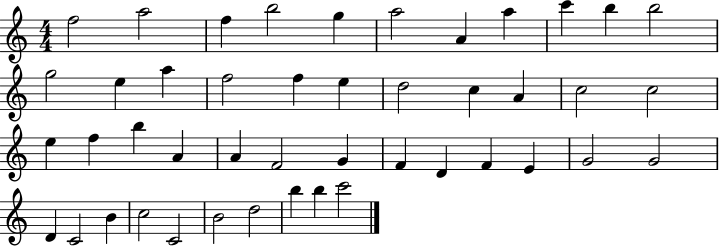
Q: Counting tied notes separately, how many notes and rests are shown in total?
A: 45